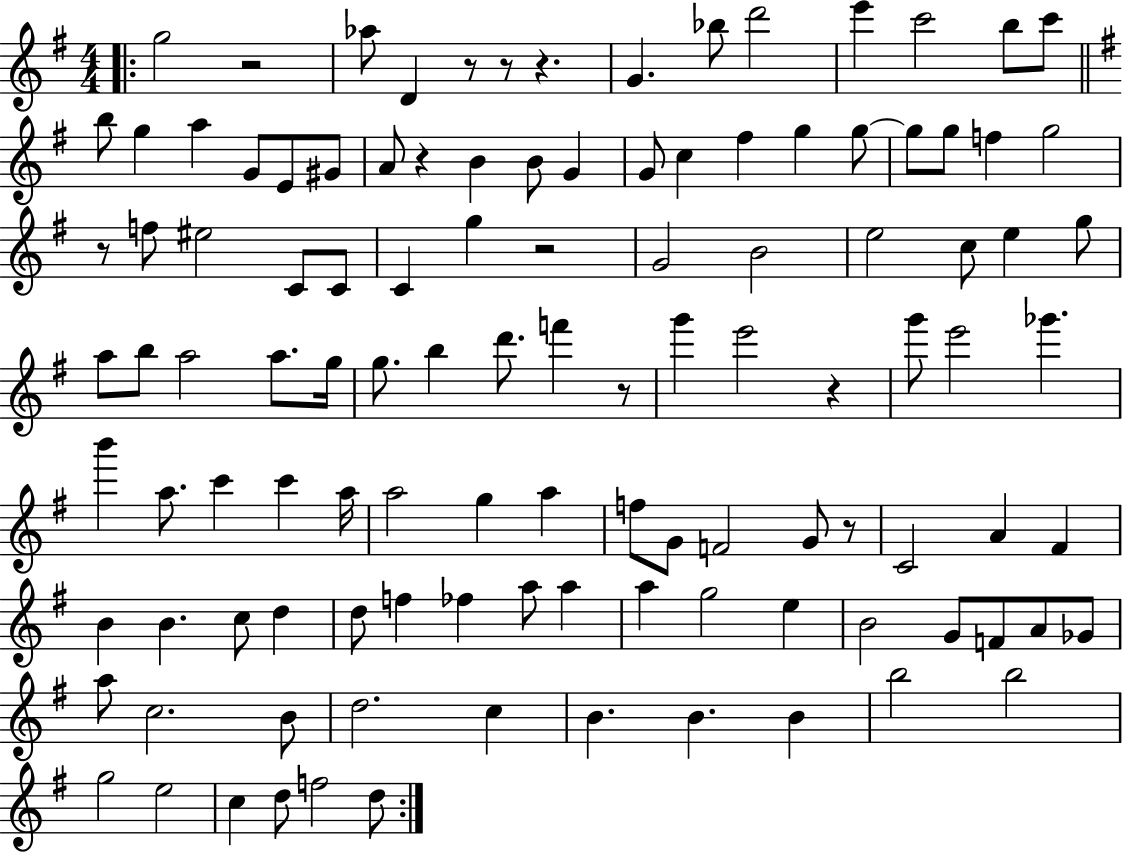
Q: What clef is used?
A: treble